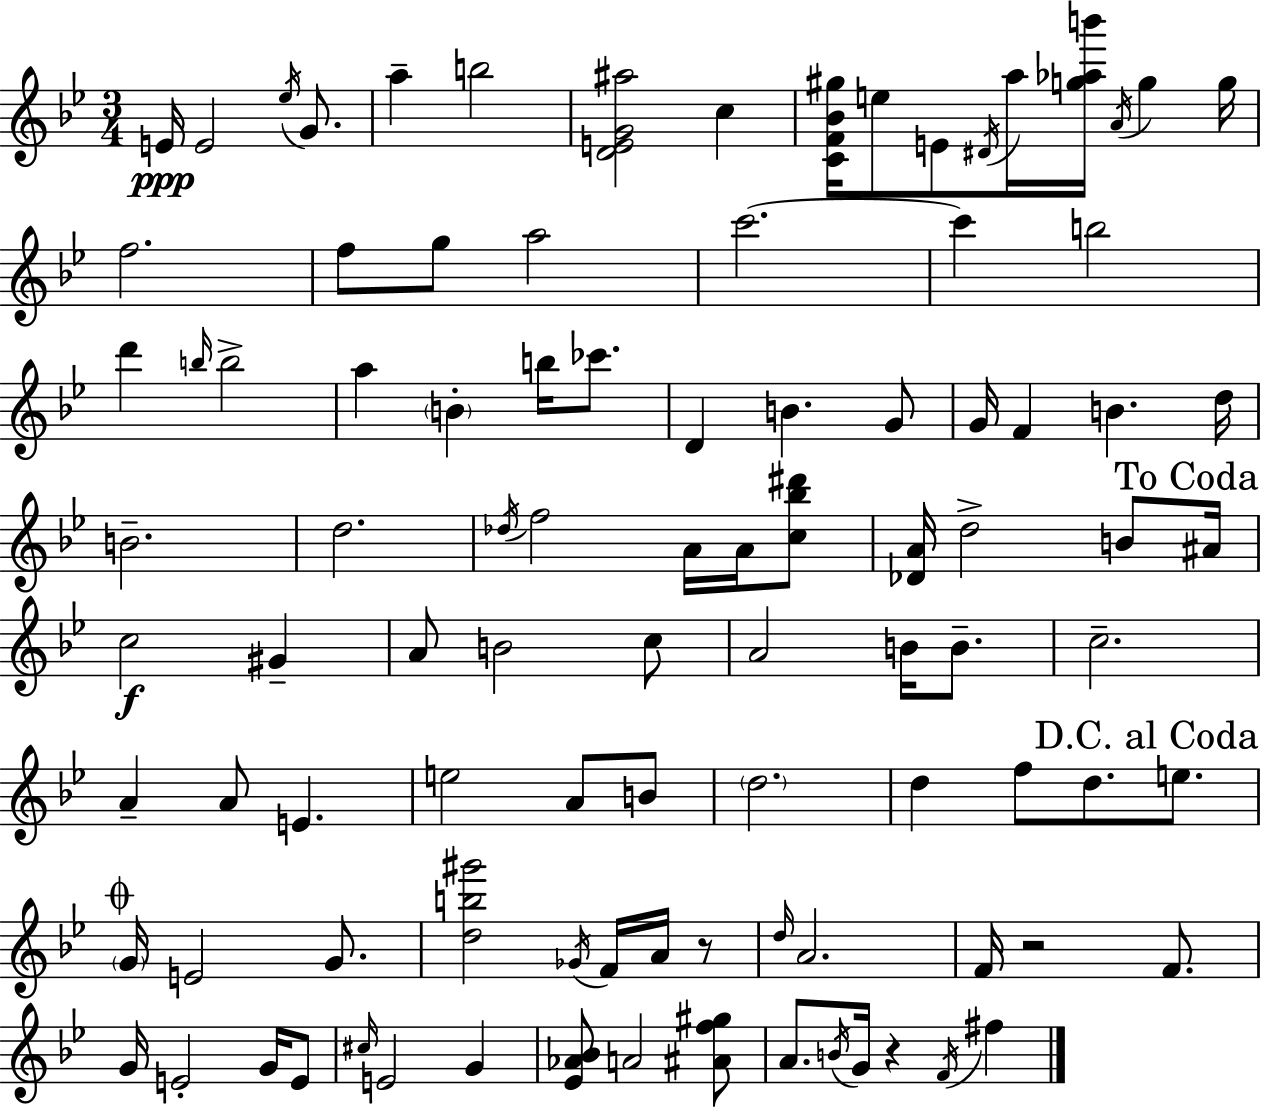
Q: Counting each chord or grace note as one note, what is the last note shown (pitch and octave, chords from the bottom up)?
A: F#5